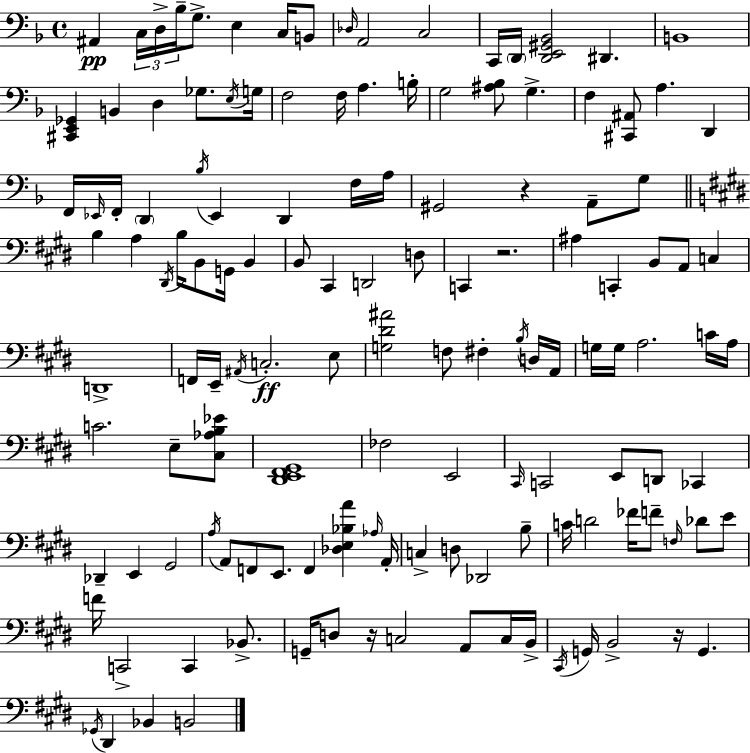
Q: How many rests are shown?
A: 4